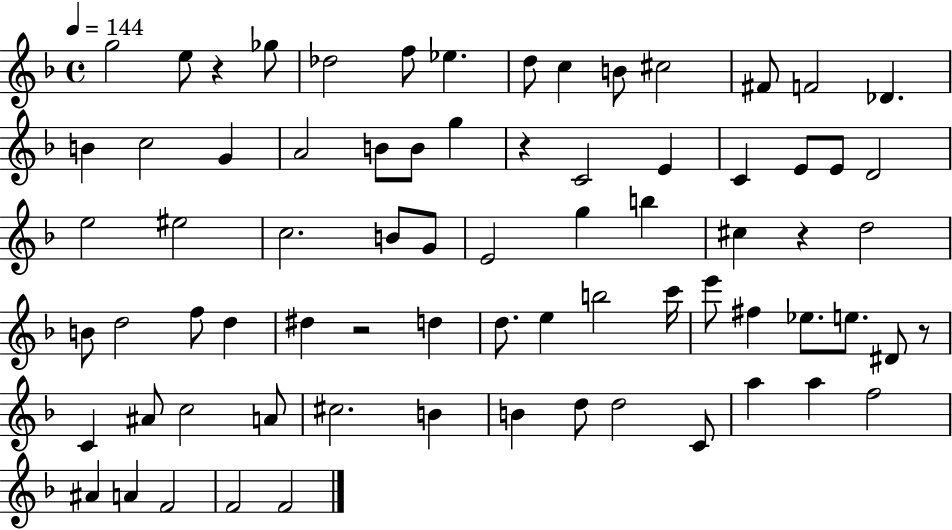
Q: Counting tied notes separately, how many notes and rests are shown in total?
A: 74